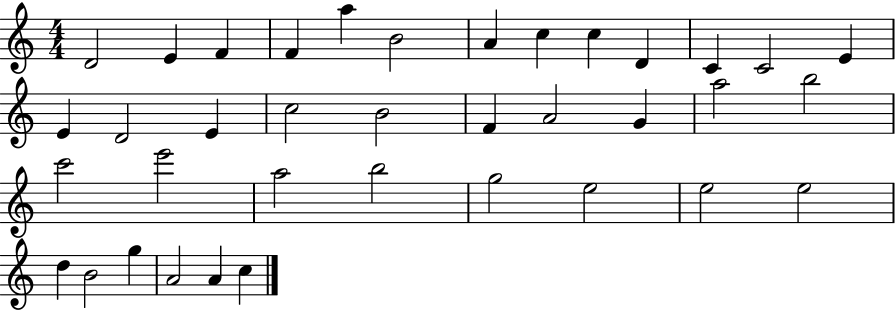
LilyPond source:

{
  \clef treble
  \numericTimeSignature
  \time 4/4
  \key c \major
  d'2 e'4 f'4 | f'4 a''4 b'2 | a'4 c''4 c''4 d'4 | c'4 c'2 e'4 | \break e'4 d'2 e'4 | c''2 b'2 | f'4 a'2 g'4 | a''2 b''2 | \break c'''2 e'''2 | a''2 b''2 | g''2 e''2 | e''2 e''2 | \break d''4 b'2 g''4 | a'2 a'4 c''4 | \bar "|."
}